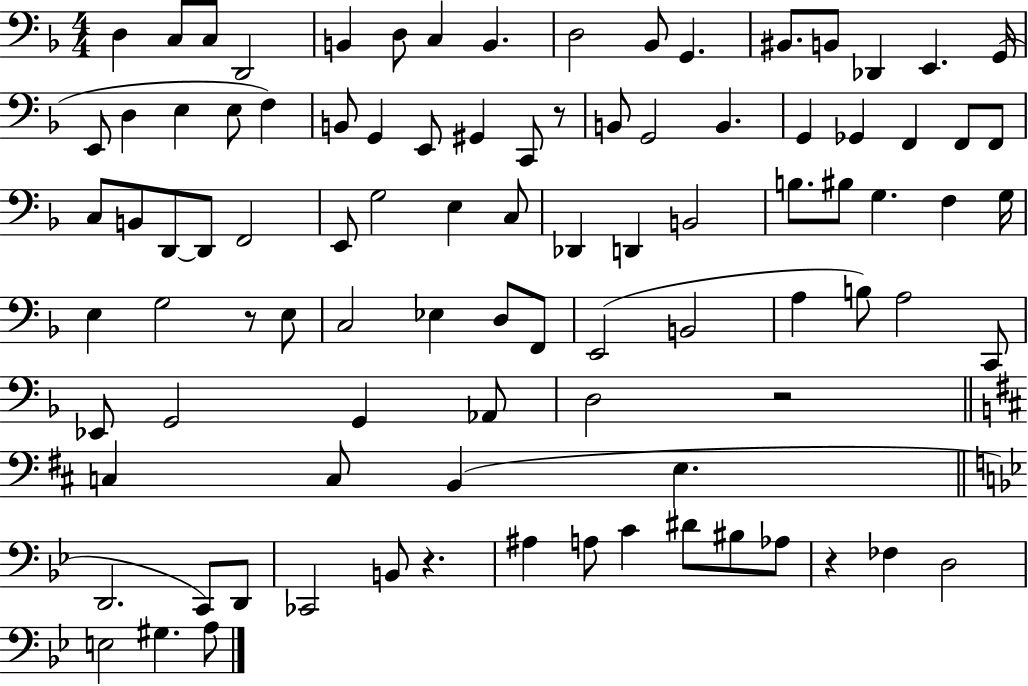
X:1
T:
M:4/4
L:1/8
K:F clef=bass
D,2 C, C, D,,4 | =B,,2 D, C,2 =B,,3 | D,4 B,, G,,3 | ^B,,3/2 =B,, _D,,2 E,,3 (G,,/2 |
E,, D,2 E,2 E, F,2) | =B,, G,,2 E,, ^G,,2 C,, z | =B,, G,,4 =B,,3 | G,,2 _G,,2 F,,2 F,, F,, |
C, =B,, D,,- D,, F,,4 | E,, G,4 E,2 C, | _D,,2 =D,,2 =B,,4 | =B,3/2 ^B, G,3 F,2 G,/2 |
E,2 G,4 z E, | C,4 _E,2 D, F,, | (E,,4 =B,,4 | A,2 =B,) A,4 C,, |
_E,, G,,4 G,,2 _A,, | D,4 z4 ||
K:Bm clef=bass
=C,2 =C, (B,,2 E,3 ||
K:Bb clef=bass
D,,6 C,,) D,, | _C,,4 =B,, z3 | ^A,2 =A, C2 ^D ^B, _A, | z2 _F,2 D,4 |
=E,4 ^G,3 A, |]